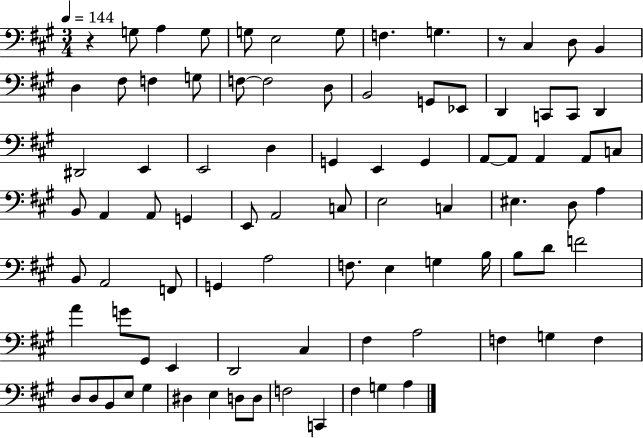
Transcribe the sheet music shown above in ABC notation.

X:1
T:
M:3/4
L:1/8
Q:1/4=144
K:A clef=bass
z2 =G, A,2 =G, | =G, E,4 =G, | =F,3 =G,3 | z C,2 D, B,,2 |
D,2 F, =F,2 =G, | =F,- =F,4 D, | B,,4 =G,, _E,, | D,,2 =C,, =C,, D,,2 |
^D,,4 E,,2 | E,,4 D,2 | =G,,2 E,,2 =G,,2 | A,,- A,, A,,2 A,, =C, |
B,, A,,2 A,, =G,,2 | E,, A,,4 =C, | E,4 =C,2 | ^E,3 D, A,2 |
B,, A,,4 =F,, | =G,,2 A,4 | =F,3/2 E,2 =G,2 B,/2 | B, D =F4 |
A2 =G ^G,, E,,2 | D,,4 C,2 | F,2 A,4 | =F,2 =G,2 =F,2 |
D, D, B,, E, G,2 | ^D,2 E,2 =D, =D, | =F,4 =C,,2 | F,2 =G,2 A,2 |]